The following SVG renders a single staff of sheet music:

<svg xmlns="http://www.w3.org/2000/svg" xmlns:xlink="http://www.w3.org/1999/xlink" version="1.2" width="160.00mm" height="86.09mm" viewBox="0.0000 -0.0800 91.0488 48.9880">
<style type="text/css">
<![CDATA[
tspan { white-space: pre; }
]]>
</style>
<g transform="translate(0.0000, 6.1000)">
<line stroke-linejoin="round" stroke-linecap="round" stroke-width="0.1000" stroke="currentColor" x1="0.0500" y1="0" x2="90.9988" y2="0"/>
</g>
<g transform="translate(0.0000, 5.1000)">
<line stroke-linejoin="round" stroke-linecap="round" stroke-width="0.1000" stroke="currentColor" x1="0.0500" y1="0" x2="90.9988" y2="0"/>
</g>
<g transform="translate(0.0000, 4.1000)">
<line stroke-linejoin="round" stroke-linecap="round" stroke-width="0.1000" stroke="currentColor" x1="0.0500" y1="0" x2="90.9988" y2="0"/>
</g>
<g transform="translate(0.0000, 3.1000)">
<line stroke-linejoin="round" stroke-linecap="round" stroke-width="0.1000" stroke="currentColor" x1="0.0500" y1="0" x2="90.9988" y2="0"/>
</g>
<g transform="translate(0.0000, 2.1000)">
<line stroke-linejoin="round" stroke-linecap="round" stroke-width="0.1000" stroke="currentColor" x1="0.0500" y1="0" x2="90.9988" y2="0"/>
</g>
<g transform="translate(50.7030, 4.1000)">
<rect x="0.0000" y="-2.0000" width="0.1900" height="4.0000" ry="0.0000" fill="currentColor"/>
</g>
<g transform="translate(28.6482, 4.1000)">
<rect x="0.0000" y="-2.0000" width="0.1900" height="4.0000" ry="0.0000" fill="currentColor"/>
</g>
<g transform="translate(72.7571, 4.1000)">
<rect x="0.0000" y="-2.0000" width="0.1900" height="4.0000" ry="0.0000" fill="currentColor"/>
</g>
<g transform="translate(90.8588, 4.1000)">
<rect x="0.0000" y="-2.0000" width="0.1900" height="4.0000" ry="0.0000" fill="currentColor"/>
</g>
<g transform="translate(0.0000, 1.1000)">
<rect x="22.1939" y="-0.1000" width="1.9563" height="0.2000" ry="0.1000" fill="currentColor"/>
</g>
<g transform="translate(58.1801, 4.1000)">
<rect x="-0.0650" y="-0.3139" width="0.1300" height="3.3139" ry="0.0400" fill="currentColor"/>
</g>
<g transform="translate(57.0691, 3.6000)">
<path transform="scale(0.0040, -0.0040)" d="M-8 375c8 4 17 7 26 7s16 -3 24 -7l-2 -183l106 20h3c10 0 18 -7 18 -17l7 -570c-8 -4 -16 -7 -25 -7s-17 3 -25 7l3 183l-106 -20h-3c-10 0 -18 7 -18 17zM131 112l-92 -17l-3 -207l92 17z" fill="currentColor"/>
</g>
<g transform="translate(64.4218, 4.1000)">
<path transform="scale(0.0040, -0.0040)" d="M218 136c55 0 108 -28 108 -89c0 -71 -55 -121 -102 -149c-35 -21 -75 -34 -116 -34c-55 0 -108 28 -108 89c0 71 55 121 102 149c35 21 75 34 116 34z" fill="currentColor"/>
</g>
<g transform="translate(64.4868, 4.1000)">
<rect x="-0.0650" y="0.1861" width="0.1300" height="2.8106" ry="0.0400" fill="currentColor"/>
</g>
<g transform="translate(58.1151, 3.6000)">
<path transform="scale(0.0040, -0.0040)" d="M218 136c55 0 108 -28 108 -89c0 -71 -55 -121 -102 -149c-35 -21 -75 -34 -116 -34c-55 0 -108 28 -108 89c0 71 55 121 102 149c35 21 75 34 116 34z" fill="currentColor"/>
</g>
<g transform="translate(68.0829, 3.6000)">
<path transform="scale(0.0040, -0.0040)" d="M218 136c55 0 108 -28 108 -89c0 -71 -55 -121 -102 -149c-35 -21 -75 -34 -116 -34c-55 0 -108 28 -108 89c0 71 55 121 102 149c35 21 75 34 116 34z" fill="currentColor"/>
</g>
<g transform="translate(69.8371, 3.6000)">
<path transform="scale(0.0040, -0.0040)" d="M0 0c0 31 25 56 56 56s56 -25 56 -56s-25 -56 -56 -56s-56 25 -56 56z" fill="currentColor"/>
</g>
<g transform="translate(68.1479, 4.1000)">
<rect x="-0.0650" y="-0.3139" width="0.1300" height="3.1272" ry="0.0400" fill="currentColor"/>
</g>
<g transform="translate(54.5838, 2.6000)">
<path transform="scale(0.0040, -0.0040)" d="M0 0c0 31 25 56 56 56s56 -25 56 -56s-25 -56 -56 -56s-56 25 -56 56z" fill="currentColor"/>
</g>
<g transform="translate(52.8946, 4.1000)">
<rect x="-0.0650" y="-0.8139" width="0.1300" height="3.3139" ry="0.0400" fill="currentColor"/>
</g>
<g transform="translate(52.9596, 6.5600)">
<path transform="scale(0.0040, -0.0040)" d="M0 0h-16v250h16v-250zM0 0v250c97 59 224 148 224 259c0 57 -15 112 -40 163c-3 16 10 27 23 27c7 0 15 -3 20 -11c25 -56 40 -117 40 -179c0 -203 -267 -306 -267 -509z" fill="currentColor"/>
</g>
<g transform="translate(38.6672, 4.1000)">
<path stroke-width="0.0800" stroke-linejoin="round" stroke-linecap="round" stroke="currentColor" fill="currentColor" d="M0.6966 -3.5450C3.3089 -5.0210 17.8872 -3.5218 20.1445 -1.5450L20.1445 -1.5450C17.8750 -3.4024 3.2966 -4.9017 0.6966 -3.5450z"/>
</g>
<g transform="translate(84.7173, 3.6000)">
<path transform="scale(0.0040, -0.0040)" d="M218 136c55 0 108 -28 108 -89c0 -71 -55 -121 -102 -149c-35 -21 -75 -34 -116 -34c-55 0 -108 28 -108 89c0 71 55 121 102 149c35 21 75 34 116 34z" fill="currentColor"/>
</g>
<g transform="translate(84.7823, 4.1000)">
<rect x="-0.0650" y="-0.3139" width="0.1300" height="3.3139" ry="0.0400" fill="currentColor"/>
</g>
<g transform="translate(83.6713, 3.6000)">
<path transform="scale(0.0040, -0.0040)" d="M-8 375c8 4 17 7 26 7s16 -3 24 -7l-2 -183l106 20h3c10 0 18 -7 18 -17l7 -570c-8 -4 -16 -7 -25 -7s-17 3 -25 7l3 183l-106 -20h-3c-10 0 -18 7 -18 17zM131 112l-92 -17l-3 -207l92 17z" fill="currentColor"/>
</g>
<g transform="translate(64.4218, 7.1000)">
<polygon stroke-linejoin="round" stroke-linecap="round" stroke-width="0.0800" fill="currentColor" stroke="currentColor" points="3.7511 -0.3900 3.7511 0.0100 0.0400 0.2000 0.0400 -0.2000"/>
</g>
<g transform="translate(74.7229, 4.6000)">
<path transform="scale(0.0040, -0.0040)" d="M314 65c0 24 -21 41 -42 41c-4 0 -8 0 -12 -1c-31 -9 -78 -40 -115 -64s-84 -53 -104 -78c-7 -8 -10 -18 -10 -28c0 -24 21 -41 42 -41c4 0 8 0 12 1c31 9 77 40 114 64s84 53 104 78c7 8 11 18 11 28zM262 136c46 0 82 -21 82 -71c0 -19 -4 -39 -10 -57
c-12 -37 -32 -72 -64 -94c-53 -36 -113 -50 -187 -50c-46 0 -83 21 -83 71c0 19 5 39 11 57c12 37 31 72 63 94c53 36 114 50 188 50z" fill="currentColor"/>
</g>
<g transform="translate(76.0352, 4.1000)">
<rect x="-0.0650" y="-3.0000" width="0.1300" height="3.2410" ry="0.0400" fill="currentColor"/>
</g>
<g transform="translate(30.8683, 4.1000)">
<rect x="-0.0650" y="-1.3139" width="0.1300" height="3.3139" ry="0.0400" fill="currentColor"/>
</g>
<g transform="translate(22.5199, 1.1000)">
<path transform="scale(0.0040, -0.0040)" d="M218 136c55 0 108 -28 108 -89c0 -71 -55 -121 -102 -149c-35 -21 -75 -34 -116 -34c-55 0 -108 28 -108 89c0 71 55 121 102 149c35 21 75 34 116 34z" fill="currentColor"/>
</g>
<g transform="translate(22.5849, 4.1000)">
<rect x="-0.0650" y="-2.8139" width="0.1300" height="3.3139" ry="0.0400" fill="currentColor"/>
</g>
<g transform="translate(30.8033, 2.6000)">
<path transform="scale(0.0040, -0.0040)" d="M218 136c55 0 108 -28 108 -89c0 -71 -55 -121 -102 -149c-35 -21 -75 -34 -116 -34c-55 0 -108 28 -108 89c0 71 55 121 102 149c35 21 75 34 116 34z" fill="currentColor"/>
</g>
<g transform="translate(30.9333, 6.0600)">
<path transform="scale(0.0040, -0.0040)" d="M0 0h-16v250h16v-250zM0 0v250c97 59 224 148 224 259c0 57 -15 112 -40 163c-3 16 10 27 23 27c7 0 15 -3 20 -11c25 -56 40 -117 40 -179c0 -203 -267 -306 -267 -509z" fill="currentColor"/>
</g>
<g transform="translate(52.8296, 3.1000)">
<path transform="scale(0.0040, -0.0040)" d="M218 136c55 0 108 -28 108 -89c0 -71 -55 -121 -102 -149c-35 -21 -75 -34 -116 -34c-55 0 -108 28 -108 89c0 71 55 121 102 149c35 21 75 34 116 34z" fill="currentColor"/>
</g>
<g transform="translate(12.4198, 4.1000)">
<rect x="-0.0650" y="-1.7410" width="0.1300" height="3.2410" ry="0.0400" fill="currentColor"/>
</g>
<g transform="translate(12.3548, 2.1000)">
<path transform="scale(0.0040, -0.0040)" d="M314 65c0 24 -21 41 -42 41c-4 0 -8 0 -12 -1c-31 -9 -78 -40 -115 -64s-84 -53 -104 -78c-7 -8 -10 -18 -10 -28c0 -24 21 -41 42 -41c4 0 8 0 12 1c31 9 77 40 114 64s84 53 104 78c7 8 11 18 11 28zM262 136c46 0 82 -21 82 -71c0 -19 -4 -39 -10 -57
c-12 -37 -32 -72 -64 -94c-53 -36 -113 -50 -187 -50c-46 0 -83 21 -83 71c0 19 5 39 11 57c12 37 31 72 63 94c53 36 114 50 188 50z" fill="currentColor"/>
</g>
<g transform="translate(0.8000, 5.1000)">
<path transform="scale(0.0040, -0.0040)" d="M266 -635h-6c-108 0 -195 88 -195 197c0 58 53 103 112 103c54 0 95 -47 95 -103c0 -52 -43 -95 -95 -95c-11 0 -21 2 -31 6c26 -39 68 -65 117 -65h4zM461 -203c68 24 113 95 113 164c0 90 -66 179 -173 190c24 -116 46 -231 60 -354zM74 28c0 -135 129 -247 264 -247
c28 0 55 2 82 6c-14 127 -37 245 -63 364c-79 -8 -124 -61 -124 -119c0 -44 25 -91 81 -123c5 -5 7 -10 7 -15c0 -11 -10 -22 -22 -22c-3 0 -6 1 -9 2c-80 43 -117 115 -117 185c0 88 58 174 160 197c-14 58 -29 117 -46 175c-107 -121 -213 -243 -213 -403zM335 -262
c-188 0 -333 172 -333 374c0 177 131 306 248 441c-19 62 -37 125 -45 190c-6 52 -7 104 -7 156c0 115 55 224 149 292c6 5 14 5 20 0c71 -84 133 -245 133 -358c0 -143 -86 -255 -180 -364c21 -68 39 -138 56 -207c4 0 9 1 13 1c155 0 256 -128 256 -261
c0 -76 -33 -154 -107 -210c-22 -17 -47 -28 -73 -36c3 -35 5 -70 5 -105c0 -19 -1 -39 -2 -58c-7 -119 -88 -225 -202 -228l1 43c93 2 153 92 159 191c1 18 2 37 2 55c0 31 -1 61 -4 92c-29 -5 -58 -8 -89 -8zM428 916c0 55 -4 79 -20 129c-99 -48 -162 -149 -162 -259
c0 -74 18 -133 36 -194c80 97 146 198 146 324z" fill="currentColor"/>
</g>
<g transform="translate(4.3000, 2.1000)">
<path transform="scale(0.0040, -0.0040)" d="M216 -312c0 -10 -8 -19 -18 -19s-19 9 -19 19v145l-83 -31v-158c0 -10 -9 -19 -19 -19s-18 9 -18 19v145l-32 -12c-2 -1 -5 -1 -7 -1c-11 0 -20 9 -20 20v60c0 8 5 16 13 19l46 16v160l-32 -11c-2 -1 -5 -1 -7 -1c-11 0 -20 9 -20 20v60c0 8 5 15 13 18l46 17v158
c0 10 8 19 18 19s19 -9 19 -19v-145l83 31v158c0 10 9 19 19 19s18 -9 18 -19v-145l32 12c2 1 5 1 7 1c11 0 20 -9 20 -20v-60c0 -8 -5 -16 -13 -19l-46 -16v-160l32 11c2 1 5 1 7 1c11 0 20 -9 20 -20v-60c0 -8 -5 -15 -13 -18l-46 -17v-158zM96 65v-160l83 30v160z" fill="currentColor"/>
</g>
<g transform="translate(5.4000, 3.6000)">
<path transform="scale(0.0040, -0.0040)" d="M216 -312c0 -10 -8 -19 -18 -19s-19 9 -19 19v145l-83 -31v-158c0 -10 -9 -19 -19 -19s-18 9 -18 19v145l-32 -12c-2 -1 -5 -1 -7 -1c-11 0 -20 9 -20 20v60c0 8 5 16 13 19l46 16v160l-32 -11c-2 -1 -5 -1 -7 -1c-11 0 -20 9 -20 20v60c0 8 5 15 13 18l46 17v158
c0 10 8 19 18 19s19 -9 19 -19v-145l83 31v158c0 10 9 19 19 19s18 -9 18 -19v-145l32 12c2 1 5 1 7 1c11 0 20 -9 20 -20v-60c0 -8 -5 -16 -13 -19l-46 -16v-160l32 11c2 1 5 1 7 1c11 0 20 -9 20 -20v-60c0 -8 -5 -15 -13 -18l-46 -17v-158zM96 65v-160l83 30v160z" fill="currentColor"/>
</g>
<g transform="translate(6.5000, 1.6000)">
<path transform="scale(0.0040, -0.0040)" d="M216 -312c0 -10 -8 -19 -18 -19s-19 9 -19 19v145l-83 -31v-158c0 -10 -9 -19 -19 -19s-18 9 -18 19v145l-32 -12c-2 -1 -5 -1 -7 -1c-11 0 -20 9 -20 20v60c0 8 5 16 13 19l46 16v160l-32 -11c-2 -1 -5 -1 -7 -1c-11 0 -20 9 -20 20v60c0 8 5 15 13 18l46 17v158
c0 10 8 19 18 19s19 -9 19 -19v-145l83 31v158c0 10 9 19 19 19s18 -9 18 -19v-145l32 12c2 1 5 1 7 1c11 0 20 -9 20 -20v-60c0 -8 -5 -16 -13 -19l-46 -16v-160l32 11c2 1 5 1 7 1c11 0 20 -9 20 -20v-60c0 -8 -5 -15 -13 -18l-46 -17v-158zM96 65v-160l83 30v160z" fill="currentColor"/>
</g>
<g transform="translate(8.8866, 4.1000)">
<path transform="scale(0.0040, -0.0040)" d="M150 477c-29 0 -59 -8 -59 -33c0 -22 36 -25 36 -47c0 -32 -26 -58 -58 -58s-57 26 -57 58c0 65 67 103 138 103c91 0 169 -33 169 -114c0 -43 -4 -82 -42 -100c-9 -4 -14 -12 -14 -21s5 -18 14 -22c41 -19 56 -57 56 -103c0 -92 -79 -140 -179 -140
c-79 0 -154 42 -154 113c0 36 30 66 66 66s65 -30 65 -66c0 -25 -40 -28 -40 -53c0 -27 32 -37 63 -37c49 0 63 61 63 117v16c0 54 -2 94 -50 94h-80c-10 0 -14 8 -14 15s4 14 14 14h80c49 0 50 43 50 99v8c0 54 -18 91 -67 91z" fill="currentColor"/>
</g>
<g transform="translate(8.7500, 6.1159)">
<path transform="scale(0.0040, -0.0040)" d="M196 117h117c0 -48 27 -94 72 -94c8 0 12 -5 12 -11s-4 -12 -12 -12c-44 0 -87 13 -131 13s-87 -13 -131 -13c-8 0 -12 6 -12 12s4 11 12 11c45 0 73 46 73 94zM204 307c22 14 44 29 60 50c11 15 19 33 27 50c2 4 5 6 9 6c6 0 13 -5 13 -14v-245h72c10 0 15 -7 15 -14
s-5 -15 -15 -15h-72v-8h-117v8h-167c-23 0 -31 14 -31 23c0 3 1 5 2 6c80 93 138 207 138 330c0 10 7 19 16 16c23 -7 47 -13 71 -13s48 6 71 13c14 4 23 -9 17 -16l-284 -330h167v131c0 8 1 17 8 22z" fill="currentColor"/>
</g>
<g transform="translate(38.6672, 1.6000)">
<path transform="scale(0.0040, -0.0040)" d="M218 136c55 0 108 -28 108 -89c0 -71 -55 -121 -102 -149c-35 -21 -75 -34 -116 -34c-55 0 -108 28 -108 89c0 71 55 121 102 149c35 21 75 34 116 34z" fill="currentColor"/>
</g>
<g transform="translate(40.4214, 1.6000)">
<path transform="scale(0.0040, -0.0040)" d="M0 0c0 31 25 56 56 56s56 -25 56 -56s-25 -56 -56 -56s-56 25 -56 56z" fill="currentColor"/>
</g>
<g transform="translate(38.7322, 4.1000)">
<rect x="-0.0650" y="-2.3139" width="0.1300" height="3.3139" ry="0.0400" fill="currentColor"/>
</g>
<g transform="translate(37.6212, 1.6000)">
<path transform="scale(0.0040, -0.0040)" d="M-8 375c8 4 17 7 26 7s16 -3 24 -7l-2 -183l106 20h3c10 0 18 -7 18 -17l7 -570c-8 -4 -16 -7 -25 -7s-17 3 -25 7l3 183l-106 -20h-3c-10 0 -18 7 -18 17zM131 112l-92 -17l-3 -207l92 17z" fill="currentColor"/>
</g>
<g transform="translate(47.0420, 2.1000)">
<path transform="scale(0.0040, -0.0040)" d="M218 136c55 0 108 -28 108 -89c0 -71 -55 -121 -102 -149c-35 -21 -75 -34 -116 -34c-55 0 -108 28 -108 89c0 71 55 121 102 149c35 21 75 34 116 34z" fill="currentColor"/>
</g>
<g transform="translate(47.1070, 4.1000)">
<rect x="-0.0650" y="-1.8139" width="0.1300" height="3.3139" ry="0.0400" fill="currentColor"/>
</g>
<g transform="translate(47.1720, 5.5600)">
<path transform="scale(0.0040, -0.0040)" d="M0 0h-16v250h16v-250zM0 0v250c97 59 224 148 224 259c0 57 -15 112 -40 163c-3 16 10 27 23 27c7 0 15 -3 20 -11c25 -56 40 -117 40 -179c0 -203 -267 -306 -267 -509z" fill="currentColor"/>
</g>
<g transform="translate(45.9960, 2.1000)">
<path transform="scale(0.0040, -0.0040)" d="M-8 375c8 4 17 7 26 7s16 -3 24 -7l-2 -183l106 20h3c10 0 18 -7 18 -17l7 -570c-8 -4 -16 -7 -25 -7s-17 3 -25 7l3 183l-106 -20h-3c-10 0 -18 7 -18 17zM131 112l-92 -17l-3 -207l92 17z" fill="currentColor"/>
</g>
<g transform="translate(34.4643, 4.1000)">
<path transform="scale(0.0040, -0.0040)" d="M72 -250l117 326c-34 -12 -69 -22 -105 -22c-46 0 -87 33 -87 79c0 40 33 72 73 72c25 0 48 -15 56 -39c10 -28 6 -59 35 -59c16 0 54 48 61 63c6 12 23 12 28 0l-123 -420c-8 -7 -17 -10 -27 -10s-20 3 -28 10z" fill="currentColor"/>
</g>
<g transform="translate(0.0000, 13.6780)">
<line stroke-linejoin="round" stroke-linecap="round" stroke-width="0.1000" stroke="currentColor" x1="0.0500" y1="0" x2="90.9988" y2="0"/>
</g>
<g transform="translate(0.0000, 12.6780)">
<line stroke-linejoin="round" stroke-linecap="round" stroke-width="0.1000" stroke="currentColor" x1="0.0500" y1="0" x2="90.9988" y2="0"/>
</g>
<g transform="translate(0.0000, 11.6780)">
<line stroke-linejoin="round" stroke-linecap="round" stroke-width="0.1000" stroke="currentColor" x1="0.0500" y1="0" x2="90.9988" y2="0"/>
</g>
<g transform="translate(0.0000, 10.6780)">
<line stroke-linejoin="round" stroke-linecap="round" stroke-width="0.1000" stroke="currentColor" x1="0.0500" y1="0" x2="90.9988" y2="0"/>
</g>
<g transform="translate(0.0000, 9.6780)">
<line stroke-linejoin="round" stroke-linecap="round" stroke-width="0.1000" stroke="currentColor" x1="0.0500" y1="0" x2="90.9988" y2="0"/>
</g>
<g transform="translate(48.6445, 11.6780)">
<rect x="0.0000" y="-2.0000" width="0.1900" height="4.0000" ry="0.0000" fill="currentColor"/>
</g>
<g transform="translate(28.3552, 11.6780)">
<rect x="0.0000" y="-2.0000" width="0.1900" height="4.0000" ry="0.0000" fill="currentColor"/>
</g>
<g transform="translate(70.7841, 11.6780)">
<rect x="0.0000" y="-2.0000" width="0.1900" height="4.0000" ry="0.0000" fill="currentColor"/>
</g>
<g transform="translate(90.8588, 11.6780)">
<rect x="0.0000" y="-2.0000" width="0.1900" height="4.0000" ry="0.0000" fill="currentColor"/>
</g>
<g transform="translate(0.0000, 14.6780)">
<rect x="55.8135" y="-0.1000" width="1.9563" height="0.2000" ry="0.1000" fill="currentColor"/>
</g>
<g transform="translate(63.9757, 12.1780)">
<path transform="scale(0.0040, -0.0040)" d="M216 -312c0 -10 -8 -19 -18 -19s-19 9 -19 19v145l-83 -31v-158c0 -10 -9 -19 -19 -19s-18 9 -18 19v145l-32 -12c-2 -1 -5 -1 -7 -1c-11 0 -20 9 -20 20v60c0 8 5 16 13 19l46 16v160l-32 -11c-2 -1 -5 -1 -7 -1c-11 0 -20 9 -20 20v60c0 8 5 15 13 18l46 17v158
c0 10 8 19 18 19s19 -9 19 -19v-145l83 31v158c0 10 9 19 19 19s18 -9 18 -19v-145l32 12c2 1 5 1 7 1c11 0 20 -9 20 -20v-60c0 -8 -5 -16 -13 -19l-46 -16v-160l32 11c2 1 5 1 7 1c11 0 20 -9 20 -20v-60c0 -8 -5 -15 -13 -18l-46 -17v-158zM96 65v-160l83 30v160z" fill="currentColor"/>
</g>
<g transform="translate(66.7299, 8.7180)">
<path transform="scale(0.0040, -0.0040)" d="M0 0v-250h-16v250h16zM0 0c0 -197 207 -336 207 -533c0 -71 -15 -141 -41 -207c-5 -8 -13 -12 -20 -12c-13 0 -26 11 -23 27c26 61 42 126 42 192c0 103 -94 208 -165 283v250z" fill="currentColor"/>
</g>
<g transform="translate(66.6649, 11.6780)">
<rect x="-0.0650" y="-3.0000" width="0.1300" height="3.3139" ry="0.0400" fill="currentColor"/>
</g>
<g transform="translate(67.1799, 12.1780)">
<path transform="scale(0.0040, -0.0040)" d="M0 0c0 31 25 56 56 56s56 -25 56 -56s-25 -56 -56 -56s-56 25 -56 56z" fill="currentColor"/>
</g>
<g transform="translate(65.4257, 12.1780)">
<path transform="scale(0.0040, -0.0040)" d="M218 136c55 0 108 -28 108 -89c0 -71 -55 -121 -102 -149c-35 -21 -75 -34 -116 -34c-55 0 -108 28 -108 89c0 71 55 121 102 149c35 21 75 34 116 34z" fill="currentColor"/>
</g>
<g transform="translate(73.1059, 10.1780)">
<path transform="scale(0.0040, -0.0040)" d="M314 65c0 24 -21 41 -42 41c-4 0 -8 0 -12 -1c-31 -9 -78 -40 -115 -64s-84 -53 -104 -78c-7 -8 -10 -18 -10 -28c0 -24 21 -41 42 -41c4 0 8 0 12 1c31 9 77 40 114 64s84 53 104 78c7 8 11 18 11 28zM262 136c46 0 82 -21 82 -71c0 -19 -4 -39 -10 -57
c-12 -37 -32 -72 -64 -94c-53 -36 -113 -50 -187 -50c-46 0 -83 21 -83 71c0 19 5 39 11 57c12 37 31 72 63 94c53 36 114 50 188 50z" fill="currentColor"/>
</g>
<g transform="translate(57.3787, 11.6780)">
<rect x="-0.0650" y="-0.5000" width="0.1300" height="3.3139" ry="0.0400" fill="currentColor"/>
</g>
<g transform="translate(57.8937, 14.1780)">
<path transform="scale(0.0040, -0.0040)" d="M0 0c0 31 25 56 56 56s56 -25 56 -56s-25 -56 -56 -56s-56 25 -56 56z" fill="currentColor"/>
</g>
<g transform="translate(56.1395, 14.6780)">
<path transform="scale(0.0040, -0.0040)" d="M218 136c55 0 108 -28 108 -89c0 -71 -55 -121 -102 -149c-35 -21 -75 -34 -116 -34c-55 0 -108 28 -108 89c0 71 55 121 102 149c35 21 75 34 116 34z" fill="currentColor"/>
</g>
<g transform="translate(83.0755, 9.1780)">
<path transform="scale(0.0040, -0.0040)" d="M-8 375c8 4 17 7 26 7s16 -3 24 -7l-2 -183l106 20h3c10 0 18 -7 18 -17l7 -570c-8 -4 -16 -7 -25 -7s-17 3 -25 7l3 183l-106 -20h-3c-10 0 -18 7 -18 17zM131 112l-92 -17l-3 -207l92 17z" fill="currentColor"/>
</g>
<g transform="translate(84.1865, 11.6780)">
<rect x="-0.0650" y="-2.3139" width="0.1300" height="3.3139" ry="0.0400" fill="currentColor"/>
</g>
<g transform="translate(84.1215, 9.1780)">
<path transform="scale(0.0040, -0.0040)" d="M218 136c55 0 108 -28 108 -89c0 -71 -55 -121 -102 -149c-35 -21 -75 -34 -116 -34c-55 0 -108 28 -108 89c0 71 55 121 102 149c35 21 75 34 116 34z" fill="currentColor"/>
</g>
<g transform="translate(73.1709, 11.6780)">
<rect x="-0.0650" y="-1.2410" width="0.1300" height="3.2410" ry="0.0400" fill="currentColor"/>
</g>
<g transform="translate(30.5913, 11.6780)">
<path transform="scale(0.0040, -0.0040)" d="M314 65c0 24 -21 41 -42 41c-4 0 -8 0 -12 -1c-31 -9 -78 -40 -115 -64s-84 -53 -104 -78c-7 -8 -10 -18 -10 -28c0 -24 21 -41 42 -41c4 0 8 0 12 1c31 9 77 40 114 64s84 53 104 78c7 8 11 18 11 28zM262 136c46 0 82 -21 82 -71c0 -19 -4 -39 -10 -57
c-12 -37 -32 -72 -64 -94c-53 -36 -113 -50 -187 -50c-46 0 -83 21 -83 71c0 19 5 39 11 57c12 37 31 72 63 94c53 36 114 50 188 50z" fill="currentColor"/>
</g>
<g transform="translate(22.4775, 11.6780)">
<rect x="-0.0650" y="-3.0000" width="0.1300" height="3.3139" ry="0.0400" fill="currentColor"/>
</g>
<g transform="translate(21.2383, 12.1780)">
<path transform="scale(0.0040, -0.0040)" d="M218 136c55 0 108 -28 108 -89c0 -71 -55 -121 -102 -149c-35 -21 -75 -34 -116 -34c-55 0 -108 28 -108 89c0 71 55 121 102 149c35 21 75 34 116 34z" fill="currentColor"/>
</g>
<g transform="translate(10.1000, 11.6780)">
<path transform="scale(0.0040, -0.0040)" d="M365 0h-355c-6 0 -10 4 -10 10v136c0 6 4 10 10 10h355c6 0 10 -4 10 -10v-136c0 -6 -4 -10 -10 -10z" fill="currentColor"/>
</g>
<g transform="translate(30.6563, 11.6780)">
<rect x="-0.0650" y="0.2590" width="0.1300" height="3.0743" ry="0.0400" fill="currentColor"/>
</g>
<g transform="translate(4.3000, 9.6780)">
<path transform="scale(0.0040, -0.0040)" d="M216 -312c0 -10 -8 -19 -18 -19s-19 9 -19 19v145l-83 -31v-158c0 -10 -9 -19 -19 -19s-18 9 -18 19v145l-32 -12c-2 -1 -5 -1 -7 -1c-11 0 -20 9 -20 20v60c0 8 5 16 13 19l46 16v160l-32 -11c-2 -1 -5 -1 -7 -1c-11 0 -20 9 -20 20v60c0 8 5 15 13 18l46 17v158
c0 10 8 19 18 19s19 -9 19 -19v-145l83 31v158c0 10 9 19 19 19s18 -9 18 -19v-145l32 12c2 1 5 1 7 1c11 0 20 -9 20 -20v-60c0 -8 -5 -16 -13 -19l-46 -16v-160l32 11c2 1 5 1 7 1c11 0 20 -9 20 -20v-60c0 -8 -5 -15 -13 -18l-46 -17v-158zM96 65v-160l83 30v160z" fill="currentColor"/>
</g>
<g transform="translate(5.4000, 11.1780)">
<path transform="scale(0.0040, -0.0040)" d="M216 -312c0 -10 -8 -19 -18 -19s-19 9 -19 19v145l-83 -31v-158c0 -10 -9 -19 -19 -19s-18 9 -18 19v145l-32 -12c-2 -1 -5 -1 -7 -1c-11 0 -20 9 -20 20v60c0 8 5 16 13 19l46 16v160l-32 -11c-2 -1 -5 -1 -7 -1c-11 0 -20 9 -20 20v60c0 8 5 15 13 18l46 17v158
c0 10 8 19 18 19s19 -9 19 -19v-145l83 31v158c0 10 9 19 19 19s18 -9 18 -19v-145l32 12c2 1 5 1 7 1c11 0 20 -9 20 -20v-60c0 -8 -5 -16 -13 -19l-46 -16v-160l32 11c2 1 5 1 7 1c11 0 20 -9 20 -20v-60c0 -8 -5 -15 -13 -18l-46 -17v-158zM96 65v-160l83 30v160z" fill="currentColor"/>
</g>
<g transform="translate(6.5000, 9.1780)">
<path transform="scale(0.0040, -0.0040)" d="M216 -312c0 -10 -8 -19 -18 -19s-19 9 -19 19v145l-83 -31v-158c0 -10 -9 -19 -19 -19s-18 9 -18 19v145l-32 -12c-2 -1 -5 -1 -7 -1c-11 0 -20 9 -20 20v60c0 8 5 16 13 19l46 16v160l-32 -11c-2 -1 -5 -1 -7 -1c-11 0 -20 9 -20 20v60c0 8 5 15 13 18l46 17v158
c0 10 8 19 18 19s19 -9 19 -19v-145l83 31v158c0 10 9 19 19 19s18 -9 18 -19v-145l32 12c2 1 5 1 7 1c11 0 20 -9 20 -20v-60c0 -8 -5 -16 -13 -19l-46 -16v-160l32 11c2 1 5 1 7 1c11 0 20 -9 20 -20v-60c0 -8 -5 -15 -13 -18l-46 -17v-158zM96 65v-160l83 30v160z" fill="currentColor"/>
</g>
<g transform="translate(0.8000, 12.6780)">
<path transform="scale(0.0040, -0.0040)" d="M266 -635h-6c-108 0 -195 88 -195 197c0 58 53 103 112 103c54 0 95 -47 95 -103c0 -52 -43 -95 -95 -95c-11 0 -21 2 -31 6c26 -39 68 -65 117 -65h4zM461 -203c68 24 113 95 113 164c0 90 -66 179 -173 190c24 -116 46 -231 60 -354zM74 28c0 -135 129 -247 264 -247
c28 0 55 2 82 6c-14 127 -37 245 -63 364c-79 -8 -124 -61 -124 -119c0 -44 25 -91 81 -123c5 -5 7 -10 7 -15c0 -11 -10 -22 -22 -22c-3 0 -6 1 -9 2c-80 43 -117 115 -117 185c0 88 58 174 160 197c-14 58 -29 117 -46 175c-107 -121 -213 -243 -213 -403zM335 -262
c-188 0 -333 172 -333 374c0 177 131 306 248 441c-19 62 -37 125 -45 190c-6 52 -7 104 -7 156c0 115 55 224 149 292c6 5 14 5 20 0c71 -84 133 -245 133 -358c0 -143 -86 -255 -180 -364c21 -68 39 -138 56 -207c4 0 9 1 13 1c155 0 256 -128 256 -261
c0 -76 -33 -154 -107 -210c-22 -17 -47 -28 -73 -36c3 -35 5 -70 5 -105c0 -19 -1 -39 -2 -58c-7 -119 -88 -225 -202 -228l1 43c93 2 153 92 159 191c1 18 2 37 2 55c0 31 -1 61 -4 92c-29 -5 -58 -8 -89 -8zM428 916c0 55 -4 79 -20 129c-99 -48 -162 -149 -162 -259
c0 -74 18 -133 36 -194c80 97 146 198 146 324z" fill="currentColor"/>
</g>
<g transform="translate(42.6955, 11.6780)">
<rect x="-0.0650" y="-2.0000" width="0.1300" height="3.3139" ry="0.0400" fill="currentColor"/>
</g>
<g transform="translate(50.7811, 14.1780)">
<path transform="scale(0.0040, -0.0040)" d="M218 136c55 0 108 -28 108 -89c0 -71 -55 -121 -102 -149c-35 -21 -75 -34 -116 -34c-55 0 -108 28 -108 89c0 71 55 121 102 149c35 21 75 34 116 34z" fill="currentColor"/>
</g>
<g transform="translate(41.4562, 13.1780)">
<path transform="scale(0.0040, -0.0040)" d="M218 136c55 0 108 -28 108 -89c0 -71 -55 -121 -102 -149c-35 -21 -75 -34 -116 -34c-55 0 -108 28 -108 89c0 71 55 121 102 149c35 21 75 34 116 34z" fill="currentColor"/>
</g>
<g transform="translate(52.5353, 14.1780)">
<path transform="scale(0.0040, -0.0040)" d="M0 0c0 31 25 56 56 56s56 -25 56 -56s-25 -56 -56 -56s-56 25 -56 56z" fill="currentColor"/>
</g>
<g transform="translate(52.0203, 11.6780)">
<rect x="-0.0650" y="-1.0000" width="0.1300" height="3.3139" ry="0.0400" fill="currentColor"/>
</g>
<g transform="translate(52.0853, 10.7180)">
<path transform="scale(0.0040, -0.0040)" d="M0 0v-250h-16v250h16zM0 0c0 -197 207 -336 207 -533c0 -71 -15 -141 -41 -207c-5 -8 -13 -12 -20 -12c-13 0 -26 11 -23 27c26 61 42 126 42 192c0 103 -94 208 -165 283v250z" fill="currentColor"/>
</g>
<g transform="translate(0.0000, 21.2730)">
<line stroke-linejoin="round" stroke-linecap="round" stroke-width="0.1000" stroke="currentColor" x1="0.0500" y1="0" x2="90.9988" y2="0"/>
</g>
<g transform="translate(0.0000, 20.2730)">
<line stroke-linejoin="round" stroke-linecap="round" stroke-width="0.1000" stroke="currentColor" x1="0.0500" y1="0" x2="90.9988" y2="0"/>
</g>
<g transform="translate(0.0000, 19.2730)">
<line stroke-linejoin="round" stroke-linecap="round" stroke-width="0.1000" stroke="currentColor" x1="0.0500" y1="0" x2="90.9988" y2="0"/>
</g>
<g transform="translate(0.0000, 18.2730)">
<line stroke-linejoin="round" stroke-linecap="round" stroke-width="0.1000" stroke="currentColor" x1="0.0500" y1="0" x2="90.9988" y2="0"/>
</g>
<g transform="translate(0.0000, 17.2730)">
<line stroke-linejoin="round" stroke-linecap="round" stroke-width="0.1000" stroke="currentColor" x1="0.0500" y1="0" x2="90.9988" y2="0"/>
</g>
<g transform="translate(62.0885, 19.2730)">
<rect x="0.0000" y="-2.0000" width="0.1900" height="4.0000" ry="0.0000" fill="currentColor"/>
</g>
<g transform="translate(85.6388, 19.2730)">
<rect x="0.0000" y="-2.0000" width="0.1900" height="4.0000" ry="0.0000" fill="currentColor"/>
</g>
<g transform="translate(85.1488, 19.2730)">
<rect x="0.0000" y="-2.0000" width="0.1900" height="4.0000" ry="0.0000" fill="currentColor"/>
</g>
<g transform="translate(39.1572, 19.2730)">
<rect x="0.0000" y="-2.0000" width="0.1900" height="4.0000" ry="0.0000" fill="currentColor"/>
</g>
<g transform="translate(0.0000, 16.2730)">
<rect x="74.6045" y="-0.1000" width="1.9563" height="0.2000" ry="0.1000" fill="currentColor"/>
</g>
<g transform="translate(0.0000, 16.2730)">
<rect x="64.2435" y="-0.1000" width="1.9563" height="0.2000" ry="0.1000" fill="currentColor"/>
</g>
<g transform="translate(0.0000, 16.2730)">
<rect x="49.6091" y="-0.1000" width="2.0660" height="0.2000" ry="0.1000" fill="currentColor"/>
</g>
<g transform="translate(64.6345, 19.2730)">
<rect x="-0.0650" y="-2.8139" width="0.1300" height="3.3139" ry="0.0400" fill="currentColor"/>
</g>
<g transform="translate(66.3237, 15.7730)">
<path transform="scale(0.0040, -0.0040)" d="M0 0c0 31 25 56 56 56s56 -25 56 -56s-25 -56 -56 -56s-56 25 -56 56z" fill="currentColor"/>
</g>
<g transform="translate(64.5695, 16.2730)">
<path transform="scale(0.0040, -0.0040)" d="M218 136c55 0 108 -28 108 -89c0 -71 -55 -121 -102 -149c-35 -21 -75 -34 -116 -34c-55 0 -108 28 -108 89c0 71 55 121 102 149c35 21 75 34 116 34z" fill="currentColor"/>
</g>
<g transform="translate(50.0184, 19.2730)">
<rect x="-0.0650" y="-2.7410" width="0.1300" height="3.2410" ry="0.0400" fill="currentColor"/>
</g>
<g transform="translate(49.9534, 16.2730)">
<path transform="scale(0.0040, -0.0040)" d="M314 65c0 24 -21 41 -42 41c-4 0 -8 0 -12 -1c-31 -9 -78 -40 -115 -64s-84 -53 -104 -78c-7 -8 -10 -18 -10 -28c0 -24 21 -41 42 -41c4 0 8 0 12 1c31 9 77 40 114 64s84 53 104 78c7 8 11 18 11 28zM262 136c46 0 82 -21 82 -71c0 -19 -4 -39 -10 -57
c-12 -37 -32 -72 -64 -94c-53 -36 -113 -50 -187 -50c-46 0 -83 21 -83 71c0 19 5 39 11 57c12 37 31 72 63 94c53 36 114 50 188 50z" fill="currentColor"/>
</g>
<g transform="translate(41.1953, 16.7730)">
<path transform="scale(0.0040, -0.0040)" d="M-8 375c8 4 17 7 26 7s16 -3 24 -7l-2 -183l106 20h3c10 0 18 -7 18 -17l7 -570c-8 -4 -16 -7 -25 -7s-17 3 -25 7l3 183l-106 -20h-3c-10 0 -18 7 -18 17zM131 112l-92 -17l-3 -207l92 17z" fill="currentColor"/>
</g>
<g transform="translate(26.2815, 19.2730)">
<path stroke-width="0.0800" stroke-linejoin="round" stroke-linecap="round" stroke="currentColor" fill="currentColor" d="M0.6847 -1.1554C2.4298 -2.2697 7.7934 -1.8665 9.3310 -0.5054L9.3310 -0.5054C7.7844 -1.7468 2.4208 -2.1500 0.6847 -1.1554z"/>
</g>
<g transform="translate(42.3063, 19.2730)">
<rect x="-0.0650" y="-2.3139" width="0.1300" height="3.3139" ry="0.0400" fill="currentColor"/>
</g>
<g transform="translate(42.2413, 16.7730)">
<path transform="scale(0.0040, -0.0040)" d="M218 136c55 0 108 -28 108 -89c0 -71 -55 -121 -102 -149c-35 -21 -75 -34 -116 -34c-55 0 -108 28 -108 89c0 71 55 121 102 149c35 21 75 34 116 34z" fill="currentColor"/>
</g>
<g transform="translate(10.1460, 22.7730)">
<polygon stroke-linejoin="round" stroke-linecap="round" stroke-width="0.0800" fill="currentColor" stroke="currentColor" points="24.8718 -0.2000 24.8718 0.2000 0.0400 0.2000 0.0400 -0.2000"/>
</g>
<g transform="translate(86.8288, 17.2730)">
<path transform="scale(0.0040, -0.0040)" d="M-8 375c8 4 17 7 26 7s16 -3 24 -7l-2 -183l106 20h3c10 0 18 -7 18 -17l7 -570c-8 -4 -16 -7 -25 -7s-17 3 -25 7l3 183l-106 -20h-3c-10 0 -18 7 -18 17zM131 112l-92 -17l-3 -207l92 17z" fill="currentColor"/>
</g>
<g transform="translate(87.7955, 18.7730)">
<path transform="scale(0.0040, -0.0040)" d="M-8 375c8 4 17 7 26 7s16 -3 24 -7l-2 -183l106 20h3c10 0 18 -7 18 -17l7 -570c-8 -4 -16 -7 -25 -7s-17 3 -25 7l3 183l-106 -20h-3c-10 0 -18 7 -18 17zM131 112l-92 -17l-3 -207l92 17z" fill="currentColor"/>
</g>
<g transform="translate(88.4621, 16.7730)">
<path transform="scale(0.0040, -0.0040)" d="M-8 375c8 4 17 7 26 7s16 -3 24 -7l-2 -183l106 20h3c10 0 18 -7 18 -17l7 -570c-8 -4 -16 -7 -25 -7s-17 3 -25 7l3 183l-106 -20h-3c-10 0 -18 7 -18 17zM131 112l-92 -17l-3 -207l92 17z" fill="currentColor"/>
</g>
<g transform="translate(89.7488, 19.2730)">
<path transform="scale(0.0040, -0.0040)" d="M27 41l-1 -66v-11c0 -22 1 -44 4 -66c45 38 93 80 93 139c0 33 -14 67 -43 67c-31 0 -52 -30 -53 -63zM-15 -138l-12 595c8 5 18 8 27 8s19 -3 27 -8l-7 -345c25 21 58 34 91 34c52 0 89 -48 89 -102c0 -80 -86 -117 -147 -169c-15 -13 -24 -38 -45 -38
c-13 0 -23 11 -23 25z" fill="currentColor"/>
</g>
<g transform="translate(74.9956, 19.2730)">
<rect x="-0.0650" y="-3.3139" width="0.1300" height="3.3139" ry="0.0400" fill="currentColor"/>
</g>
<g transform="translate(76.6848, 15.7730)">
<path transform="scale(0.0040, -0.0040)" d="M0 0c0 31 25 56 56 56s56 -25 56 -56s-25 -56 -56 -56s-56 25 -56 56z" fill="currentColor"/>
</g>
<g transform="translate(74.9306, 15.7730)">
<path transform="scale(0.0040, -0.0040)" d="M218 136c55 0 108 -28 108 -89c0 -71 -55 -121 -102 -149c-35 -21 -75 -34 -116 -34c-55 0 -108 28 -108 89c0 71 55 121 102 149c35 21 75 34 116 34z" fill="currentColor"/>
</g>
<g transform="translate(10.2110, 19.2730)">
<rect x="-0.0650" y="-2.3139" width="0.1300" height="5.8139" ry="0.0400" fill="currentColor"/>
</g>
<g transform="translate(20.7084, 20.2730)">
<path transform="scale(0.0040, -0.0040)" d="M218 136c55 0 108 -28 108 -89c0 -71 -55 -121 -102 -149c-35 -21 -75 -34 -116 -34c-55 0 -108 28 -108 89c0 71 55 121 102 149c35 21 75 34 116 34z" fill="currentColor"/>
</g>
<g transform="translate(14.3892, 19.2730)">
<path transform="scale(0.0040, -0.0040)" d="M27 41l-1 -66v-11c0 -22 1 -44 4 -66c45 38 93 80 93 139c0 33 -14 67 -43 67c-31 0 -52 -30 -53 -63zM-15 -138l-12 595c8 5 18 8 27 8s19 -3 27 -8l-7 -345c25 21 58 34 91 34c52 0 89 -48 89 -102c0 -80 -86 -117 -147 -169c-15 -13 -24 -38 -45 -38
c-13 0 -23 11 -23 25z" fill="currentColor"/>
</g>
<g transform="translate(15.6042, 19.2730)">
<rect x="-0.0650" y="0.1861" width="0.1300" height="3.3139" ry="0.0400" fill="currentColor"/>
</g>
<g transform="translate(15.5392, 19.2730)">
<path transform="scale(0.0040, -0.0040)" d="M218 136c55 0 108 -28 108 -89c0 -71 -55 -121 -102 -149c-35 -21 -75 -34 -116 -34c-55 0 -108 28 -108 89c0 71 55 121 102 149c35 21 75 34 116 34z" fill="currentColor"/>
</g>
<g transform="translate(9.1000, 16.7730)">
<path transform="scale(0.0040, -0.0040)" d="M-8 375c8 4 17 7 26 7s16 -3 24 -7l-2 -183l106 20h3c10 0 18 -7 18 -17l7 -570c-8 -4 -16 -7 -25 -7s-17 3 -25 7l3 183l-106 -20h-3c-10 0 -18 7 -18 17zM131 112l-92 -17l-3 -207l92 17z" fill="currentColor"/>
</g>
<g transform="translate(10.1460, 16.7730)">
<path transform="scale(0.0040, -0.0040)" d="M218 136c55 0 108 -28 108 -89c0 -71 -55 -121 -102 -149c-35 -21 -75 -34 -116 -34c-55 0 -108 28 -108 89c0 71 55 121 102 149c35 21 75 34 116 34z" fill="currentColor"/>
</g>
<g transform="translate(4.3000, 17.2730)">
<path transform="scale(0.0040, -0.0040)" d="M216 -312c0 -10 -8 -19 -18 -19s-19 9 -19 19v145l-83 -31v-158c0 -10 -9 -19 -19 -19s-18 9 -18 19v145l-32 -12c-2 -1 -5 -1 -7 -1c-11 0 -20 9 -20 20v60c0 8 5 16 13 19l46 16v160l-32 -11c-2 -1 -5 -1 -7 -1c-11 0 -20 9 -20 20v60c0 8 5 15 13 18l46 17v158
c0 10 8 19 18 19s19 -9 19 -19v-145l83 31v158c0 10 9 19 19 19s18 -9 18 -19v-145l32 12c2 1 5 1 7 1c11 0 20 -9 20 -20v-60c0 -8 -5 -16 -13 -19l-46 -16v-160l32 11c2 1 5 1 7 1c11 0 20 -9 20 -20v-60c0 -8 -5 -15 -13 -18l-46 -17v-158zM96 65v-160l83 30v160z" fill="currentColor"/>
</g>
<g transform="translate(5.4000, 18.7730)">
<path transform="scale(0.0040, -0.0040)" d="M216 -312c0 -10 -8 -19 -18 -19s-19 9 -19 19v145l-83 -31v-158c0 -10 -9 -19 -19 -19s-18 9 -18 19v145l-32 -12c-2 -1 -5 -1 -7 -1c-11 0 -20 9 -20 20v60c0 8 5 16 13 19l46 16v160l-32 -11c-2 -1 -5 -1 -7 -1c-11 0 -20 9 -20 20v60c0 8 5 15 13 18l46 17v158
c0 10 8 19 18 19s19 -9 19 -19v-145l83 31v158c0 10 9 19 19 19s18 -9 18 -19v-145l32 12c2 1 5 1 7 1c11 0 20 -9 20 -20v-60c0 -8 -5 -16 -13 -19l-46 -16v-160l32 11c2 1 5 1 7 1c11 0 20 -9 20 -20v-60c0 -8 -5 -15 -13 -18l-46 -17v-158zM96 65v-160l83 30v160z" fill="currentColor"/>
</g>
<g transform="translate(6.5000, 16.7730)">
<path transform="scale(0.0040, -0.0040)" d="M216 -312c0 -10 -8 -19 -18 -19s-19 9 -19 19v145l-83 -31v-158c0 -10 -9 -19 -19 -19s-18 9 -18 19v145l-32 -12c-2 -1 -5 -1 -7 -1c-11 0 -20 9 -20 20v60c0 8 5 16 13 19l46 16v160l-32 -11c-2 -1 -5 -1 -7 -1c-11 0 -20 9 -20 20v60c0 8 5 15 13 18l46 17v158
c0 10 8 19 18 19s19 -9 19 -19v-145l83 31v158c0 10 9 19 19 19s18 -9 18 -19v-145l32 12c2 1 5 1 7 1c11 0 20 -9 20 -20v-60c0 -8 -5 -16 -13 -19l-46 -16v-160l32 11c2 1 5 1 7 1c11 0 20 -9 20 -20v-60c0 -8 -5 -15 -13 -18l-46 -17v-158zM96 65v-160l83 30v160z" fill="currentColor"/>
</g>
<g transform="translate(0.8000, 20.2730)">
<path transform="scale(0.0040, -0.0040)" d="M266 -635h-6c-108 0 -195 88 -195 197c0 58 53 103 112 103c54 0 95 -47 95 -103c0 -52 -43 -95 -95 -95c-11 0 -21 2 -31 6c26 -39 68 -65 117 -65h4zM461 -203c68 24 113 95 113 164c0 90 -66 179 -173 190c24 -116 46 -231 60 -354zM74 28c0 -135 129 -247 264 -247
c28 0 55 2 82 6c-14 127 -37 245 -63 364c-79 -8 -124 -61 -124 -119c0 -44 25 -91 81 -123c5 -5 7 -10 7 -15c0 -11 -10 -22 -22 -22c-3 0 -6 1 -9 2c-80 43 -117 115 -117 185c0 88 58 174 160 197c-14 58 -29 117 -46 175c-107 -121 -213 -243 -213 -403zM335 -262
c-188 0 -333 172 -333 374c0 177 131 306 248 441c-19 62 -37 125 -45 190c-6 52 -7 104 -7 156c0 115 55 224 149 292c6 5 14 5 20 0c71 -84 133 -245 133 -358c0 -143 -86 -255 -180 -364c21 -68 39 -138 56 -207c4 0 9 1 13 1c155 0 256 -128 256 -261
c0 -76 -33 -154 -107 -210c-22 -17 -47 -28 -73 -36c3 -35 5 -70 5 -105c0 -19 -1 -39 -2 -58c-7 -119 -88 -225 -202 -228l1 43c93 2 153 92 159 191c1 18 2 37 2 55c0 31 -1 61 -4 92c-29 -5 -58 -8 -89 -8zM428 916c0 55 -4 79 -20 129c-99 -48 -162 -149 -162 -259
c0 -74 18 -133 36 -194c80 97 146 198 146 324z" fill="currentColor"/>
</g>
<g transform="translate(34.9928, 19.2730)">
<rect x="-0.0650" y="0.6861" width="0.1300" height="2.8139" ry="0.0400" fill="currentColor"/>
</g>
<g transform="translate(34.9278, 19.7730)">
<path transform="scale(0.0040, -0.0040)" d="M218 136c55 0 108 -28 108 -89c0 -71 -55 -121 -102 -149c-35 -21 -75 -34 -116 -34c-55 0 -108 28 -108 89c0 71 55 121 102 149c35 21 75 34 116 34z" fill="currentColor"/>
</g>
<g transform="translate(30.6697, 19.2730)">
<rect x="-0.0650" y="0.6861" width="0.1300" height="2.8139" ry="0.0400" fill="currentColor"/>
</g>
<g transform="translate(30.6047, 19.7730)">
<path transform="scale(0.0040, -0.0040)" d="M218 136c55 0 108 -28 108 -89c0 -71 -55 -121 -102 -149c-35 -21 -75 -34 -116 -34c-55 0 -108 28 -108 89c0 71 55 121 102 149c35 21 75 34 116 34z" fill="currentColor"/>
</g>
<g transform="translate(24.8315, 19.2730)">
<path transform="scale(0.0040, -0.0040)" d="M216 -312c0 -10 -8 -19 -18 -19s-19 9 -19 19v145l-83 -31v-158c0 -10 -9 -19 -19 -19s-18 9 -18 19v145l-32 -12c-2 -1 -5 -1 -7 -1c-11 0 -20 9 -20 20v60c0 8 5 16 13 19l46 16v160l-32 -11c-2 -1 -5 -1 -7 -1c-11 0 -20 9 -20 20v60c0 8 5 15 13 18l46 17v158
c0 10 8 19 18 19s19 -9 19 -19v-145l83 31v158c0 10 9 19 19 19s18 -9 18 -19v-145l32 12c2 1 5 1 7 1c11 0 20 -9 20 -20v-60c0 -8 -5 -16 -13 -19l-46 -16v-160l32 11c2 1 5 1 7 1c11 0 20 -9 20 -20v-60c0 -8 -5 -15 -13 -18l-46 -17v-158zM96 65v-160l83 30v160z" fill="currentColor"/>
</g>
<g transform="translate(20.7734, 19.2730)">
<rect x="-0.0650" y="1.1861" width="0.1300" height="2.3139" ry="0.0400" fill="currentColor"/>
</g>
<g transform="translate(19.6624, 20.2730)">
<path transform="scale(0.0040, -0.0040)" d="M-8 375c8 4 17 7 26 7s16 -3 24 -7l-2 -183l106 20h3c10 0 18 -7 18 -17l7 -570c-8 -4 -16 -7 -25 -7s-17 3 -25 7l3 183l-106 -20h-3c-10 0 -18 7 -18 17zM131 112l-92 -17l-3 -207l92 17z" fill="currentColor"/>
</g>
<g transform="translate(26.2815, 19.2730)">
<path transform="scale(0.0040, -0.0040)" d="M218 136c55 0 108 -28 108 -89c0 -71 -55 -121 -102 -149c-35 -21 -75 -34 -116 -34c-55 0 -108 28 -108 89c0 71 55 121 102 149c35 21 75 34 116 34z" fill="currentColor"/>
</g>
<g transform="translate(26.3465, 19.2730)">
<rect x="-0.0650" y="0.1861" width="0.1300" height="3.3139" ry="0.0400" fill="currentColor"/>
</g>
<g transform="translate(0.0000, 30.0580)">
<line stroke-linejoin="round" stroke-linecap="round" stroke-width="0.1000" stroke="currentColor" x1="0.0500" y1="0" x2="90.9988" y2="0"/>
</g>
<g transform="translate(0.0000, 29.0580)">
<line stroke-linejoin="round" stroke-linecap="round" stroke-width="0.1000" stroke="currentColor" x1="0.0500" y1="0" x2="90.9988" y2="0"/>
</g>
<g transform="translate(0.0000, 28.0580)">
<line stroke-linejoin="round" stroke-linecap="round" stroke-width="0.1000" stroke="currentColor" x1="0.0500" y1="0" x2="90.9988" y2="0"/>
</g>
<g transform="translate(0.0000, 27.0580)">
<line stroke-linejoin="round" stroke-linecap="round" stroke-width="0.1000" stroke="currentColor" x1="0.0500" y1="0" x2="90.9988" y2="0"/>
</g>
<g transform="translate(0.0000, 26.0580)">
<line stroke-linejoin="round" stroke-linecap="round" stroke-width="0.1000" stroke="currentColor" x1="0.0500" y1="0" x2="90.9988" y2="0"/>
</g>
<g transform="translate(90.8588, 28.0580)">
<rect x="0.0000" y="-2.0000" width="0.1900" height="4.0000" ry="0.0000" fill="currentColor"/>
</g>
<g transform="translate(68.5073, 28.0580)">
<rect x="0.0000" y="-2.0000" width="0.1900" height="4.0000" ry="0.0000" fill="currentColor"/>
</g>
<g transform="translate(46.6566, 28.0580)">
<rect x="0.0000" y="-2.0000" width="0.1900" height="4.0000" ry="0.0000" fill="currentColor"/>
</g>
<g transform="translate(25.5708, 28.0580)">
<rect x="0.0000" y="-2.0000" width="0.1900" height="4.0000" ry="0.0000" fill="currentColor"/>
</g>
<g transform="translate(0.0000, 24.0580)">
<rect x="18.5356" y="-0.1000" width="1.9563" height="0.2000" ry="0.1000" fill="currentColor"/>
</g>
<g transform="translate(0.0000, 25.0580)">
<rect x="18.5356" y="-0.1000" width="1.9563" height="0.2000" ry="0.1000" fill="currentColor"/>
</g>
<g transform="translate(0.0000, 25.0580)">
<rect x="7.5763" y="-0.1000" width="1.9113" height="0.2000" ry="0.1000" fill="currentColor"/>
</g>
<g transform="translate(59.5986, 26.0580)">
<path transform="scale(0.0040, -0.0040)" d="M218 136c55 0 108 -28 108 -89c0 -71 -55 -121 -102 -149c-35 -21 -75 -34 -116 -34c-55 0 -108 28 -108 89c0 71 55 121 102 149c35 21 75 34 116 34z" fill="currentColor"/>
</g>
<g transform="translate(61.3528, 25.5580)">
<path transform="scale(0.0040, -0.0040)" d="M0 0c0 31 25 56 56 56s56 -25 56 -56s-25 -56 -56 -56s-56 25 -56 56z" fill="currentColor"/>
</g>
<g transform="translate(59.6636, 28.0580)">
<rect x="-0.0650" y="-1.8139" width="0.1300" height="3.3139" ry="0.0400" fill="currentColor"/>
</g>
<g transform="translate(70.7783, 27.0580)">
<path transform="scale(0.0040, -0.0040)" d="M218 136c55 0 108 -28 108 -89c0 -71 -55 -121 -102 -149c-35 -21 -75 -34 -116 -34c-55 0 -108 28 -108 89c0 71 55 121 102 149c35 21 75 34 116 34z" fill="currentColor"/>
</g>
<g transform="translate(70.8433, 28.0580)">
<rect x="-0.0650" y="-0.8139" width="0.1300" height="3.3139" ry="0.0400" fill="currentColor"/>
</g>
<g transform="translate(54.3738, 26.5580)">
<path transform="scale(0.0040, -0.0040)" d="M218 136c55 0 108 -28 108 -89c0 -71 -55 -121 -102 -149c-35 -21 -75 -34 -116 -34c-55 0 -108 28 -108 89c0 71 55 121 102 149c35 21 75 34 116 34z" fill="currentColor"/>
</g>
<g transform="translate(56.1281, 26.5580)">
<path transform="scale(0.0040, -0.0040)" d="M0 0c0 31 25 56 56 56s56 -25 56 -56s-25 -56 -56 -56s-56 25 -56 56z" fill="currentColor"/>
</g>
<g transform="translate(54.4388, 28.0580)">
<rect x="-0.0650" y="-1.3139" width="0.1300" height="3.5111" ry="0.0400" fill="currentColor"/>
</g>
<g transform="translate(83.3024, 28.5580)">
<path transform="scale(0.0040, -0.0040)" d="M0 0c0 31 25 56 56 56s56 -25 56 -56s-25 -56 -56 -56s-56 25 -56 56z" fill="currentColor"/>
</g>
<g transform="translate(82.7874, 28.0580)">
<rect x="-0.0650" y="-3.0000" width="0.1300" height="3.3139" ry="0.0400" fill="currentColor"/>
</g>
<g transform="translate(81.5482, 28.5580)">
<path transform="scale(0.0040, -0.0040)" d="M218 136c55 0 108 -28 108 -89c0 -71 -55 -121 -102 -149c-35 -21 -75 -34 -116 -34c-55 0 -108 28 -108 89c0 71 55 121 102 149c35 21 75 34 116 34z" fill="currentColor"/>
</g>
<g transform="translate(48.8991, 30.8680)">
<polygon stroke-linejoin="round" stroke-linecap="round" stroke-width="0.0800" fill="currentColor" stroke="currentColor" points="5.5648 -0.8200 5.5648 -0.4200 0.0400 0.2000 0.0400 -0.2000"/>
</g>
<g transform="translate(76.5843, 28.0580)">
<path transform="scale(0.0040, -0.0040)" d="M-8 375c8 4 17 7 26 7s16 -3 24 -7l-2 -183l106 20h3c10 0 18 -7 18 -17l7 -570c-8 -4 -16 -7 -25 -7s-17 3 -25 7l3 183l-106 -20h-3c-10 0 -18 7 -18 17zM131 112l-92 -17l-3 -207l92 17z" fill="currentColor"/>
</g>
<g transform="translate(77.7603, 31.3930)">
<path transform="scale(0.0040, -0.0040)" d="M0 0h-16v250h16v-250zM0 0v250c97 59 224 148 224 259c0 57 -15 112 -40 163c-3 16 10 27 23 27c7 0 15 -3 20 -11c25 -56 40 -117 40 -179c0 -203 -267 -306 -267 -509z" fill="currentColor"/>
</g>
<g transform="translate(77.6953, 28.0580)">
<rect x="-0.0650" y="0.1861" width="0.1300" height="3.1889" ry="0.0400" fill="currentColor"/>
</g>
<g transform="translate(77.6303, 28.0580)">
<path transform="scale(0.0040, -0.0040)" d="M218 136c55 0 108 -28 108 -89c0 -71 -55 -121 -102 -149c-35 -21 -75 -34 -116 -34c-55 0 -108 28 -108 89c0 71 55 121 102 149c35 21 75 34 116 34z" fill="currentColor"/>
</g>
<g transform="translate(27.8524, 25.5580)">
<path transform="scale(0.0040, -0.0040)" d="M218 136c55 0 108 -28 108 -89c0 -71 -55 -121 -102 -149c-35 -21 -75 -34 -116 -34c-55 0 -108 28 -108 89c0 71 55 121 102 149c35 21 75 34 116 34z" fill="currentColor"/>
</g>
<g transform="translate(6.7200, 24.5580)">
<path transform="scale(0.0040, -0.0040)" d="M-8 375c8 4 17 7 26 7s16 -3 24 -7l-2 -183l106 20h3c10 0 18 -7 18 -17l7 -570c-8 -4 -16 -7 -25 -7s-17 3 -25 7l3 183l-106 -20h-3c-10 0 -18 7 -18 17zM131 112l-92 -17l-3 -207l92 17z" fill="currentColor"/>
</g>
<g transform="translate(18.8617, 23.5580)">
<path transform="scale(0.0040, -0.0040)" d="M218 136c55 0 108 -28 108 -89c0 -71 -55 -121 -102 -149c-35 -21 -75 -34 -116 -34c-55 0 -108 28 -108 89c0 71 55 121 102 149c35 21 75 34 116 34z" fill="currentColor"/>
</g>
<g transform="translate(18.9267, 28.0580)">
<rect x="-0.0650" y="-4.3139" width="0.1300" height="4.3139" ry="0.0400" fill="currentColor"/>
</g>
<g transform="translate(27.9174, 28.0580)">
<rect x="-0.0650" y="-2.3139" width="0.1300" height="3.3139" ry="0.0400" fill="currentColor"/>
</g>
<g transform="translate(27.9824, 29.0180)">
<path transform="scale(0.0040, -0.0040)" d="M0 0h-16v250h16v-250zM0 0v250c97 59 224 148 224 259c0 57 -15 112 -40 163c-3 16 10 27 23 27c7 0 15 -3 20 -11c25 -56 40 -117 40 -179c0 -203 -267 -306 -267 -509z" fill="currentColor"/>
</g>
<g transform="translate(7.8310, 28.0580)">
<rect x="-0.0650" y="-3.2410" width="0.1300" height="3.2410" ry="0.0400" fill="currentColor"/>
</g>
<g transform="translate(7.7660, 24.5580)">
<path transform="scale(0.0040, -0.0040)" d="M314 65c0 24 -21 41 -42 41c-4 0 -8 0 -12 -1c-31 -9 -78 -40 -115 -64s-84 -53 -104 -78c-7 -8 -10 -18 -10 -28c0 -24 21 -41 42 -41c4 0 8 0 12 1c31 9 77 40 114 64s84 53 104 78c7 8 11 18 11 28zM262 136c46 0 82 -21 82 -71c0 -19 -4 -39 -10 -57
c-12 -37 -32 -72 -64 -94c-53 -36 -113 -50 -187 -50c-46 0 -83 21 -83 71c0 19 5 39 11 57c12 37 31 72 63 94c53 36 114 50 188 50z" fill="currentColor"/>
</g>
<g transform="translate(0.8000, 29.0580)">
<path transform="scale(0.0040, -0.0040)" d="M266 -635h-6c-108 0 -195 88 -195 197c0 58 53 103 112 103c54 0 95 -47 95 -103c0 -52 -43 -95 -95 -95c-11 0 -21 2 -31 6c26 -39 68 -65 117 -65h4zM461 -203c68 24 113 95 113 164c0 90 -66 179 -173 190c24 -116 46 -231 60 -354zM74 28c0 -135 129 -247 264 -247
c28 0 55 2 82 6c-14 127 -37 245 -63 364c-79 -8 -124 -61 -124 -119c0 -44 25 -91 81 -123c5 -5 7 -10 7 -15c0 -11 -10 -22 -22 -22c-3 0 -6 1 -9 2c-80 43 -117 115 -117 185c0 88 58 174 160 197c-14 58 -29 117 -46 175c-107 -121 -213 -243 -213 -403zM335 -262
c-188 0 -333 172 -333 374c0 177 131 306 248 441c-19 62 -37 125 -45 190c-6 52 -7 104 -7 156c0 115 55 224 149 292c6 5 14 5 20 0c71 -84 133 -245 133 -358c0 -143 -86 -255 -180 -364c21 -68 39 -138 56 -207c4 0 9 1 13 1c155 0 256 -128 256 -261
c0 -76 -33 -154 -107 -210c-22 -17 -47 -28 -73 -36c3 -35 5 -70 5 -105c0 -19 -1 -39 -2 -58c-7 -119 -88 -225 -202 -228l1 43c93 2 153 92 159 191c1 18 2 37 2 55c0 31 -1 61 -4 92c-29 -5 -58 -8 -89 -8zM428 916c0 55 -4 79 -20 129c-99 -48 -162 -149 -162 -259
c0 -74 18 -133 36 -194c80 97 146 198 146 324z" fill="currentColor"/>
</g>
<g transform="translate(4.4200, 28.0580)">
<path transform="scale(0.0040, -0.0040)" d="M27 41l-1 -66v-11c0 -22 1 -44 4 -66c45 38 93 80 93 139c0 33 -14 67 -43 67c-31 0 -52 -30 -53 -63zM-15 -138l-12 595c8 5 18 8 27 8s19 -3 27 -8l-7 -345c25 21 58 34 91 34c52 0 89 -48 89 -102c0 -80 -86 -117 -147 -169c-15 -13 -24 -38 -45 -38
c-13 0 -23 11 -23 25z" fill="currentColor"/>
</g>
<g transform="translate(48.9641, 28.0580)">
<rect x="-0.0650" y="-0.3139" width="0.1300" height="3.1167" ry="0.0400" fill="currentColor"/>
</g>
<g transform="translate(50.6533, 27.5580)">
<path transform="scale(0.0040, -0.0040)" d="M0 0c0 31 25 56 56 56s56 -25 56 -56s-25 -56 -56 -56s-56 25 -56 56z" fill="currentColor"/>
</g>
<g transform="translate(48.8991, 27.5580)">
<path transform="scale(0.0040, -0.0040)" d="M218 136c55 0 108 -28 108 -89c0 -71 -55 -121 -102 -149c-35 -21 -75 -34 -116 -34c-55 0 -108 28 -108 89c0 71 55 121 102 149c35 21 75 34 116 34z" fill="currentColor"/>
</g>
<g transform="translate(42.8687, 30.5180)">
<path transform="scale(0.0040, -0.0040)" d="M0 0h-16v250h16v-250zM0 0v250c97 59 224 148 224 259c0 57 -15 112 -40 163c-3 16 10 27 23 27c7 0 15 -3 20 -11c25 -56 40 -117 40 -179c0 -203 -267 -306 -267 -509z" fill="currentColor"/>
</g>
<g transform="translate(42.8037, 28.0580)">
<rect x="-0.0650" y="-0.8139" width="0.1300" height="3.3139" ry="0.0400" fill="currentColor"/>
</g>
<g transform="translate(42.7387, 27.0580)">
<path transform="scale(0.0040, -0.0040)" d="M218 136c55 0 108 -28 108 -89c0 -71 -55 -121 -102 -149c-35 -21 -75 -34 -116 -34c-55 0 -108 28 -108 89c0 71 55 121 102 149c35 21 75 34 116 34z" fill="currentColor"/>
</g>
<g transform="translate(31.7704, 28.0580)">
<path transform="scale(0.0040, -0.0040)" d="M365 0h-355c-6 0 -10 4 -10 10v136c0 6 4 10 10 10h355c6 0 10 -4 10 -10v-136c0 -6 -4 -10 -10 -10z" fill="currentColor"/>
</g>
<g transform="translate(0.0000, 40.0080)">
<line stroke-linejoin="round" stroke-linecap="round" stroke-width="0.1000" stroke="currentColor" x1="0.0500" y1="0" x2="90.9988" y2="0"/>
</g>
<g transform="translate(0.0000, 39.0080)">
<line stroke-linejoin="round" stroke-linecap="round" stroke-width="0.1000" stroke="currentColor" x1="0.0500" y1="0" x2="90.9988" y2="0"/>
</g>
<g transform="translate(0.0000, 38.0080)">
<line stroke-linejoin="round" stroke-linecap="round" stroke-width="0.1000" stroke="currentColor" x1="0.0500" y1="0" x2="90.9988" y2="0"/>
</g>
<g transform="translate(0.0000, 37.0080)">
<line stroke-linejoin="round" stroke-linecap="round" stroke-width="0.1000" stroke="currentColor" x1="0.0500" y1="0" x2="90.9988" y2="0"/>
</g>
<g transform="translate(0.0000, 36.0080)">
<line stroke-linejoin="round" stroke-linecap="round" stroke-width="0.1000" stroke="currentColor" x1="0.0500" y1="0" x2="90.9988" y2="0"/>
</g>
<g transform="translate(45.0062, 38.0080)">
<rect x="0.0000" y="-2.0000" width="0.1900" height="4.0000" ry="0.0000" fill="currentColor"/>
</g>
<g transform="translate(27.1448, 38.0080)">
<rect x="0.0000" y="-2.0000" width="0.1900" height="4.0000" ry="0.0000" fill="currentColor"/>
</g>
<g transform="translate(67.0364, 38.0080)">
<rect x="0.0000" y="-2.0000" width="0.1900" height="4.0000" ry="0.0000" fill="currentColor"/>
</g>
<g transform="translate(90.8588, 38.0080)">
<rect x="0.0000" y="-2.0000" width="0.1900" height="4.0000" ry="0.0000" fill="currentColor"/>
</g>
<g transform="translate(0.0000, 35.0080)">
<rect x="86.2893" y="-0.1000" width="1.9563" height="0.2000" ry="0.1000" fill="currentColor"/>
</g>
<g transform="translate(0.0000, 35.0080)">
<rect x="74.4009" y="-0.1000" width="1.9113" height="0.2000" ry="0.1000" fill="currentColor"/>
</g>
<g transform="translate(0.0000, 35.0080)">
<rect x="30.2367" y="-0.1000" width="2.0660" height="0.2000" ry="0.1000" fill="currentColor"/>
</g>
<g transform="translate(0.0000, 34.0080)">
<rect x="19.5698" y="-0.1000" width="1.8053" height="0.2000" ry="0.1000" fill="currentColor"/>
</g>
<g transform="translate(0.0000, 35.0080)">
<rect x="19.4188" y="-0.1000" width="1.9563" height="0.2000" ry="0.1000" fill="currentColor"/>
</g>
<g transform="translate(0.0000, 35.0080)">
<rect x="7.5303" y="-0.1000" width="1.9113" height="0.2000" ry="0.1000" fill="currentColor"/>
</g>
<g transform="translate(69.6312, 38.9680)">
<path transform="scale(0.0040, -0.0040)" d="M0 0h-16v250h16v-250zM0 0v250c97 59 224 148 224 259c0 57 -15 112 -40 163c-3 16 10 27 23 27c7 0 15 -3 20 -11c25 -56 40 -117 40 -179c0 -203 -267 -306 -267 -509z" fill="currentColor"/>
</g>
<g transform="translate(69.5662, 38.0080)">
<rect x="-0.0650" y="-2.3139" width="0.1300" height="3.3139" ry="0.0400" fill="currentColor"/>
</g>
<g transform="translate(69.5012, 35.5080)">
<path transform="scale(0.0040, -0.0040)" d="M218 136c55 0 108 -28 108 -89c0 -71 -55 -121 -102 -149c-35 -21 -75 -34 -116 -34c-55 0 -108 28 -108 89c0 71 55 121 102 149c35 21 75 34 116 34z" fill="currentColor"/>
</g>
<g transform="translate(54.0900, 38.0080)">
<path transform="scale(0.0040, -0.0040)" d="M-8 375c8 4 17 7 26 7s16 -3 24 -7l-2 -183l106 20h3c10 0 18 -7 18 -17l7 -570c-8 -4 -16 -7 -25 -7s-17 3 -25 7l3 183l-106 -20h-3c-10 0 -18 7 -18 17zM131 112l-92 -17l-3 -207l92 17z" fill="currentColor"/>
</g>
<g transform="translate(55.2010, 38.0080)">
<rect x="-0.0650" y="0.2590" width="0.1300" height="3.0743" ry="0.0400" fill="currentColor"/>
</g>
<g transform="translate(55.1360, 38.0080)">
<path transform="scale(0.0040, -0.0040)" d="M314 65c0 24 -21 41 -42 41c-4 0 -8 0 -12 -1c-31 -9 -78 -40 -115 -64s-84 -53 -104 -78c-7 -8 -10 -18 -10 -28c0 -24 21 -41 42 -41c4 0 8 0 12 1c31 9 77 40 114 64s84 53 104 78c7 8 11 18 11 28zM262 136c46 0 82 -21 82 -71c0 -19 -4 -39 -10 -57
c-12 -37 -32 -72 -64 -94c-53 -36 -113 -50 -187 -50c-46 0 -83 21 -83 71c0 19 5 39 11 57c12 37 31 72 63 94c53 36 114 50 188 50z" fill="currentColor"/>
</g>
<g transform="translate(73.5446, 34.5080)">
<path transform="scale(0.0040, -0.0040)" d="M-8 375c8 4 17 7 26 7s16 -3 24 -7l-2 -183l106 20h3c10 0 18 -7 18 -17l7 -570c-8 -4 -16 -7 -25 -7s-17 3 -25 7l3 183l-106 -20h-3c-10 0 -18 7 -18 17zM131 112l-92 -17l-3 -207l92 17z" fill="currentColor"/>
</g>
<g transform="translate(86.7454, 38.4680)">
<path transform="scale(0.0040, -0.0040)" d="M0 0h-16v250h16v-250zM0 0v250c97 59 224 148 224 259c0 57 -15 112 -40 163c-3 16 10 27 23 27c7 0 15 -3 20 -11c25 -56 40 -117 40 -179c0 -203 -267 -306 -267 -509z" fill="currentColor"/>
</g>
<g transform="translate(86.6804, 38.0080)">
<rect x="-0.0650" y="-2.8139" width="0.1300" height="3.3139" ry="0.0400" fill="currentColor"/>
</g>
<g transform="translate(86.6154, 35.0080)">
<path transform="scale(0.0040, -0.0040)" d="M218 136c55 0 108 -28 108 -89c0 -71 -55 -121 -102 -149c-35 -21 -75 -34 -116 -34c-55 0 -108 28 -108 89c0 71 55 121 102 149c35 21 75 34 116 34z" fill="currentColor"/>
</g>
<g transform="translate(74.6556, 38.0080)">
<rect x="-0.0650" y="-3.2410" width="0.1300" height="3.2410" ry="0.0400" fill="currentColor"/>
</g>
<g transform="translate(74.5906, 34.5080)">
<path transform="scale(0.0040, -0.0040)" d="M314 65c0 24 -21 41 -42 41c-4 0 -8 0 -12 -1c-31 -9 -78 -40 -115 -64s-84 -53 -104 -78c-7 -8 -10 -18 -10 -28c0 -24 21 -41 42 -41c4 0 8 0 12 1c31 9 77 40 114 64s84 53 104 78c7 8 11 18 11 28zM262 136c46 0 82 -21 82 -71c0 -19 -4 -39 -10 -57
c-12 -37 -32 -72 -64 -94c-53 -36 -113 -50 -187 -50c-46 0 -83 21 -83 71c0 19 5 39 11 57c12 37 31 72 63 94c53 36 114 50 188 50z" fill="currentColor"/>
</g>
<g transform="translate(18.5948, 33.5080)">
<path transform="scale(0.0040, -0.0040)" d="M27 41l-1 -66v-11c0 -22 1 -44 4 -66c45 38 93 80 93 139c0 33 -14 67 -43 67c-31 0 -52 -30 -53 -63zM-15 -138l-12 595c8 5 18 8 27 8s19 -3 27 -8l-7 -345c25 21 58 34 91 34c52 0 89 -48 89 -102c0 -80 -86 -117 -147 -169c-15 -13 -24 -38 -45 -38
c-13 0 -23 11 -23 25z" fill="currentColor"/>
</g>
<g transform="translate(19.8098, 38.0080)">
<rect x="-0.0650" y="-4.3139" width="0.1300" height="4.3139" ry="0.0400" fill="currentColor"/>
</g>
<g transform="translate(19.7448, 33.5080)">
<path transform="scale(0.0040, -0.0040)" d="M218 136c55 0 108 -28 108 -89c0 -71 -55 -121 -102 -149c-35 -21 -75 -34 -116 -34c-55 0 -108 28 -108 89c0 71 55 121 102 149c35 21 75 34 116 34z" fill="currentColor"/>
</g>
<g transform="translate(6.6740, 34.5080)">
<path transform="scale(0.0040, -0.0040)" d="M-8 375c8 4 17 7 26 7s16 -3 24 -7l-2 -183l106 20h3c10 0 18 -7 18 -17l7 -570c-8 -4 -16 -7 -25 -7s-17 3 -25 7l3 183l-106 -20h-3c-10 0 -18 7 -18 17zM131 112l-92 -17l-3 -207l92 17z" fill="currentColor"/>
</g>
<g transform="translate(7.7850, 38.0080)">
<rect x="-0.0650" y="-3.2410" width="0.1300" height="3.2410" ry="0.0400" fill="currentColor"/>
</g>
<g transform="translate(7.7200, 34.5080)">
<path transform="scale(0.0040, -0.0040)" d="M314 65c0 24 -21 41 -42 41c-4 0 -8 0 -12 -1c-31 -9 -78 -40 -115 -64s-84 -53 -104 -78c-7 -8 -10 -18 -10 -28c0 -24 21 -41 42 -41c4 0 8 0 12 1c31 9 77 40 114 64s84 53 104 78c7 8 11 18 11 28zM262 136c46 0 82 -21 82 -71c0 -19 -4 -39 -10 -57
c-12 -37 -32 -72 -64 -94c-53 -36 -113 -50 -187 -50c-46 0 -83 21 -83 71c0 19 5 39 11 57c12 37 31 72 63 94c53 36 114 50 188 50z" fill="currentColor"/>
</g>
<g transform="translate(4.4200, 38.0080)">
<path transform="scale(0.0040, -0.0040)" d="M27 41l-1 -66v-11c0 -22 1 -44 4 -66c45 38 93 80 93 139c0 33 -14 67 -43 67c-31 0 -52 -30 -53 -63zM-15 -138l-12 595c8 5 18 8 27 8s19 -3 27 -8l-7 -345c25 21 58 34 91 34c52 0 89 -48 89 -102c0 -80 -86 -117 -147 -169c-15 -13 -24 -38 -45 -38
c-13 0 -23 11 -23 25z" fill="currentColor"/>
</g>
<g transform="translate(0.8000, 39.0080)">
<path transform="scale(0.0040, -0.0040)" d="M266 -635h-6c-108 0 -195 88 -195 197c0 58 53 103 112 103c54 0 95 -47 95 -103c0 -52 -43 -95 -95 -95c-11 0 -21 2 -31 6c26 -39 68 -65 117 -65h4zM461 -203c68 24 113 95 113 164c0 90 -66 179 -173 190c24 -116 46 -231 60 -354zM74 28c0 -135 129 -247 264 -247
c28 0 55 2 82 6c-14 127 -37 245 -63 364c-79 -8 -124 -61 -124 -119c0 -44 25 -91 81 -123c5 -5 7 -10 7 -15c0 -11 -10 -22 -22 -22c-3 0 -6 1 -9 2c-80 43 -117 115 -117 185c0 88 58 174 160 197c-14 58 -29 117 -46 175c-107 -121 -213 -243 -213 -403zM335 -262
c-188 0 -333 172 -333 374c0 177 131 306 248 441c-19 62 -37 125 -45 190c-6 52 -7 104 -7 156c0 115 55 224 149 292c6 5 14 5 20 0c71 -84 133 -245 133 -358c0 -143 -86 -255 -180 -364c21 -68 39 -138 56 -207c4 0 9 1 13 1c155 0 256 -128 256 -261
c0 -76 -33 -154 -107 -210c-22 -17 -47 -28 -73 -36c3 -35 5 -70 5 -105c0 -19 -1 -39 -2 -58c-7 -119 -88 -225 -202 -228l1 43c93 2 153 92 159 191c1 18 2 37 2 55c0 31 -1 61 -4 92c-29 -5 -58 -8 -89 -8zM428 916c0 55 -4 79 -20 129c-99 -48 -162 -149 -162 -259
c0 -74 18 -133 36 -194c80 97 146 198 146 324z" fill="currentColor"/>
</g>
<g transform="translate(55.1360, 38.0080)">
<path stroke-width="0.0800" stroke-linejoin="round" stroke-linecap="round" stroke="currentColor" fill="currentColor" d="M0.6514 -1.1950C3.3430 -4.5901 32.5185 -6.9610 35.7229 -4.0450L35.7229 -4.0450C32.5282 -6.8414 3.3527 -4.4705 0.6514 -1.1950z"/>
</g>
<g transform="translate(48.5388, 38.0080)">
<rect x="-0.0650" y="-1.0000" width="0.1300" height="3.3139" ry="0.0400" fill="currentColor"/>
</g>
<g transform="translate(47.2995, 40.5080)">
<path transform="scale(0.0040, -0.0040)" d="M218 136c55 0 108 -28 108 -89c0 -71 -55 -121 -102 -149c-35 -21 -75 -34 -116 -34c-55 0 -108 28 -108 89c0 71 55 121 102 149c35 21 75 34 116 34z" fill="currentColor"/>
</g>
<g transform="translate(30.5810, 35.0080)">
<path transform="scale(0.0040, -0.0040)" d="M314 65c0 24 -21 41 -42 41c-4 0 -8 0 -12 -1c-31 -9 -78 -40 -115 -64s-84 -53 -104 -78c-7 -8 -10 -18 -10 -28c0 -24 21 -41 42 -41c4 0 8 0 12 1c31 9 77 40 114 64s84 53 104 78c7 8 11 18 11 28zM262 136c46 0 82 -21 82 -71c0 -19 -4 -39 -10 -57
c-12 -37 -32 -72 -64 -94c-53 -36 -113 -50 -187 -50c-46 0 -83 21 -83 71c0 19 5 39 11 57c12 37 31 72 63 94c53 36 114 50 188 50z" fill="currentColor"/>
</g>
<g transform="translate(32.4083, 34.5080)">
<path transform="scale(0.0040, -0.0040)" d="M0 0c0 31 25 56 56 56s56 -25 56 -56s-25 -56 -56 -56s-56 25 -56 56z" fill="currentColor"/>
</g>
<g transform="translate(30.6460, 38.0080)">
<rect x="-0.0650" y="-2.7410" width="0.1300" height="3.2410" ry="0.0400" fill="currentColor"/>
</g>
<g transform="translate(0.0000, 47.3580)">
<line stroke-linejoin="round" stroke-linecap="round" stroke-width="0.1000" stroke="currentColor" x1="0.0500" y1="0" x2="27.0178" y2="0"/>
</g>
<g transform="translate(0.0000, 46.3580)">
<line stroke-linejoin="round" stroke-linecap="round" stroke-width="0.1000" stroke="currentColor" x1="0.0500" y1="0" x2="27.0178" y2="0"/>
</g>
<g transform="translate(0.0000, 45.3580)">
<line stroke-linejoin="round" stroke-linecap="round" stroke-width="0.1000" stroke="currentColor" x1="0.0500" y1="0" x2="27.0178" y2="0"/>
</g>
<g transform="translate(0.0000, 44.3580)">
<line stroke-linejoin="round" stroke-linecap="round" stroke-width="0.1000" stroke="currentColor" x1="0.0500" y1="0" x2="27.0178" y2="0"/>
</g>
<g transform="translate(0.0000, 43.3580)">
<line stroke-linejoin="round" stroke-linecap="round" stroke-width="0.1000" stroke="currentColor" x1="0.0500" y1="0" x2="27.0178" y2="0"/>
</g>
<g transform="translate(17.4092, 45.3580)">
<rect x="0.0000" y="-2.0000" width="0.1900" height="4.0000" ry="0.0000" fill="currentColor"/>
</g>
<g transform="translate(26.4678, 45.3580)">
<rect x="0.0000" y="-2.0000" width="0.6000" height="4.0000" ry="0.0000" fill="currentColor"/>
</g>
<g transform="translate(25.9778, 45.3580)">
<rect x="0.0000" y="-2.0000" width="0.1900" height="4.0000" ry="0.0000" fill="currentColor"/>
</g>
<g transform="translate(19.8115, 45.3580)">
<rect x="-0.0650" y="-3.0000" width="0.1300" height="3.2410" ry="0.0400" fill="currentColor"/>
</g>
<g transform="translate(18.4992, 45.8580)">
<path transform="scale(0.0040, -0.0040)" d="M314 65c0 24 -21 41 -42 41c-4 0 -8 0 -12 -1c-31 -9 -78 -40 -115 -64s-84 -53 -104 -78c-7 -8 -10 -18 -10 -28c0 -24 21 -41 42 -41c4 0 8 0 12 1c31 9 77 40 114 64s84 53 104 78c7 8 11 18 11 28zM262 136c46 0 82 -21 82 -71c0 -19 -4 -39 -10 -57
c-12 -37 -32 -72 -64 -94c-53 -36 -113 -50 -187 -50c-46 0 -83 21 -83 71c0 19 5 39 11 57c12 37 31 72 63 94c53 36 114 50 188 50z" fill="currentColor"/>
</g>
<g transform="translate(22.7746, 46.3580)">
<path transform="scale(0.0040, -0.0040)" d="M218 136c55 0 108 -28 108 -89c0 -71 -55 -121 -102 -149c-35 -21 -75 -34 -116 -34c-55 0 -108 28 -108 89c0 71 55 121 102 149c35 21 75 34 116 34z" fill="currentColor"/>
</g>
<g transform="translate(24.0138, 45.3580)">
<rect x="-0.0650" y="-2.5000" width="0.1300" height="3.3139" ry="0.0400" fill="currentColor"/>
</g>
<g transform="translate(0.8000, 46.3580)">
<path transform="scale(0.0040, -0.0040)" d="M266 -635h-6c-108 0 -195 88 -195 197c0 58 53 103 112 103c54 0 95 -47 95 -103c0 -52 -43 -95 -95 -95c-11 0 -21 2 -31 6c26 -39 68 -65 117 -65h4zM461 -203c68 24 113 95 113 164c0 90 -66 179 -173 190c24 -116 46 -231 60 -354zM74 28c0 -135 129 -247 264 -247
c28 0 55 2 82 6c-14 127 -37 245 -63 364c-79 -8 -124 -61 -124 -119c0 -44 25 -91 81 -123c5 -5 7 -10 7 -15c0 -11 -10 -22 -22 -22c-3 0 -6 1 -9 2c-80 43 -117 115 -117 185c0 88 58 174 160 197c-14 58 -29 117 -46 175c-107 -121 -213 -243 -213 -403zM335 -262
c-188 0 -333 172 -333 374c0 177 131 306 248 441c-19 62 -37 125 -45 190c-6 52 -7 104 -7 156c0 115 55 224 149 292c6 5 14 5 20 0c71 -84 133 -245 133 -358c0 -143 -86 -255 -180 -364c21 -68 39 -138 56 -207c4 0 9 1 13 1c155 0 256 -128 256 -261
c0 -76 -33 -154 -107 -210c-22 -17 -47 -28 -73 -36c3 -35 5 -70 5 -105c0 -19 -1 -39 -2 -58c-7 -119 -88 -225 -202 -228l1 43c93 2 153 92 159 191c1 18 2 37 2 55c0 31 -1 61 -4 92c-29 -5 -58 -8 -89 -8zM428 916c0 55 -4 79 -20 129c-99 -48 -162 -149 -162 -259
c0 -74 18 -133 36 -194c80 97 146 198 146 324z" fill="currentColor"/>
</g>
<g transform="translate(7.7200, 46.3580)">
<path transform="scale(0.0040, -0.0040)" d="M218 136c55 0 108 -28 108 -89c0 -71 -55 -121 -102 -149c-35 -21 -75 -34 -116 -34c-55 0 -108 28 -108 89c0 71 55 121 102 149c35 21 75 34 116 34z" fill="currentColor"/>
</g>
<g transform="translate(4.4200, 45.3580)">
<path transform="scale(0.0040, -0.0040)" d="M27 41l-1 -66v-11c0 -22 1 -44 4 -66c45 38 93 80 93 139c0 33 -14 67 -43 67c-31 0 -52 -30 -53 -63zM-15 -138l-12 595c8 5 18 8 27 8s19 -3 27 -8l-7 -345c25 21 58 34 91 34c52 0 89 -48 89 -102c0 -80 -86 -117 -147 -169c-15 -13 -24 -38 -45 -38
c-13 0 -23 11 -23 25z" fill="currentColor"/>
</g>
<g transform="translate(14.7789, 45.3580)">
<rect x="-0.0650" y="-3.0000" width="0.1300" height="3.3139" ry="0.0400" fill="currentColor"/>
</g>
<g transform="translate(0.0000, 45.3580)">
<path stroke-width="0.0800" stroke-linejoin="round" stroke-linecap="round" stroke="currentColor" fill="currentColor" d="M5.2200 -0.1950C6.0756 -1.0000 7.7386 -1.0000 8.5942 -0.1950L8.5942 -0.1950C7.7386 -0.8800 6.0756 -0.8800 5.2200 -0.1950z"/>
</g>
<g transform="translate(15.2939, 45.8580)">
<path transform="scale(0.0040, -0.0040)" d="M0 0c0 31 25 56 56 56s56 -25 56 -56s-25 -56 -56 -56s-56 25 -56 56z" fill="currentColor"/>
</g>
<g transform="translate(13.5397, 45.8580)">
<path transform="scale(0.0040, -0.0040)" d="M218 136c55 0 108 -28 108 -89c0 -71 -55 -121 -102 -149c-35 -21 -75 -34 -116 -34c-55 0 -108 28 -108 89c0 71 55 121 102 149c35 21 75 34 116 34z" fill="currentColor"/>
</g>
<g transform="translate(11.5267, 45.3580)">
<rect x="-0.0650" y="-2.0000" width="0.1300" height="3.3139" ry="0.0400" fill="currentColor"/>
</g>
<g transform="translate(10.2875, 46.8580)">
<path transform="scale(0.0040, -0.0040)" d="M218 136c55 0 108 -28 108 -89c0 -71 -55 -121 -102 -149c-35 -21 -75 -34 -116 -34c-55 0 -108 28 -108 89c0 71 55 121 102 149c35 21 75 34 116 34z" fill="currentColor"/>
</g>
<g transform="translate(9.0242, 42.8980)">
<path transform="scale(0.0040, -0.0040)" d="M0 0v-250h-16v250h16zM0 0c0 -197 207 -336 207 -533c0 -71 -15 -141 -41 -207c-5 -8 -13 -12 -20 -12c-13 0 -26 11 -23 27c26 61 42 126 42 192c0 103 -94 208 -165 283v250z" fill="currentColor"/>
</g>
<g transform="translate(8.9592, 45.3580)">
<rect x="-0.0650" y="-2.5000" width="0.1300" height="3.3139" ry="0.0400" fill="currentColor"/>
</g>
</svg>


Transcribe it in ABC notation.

X:1
T:
M:3/4
L:1/8
K:A
f4 a2 | e z (=g3 =f | d3/2 =c2) B =c3/2 | A4 =c2 |
z4 A2 | B4 F2 | D3/2 C3 ^A3/2 | e4 =g2 |
=g _B =G (^B A A) | =g2 a4 | a3 b3 ||
K:Dm
=b4 d'2 | g z4 d | c3/2 e3/2 f3 | d2 =B A3 |
=b4 _d'2 | a6 | D2 (=B4 | g =b4 a |
G) F2 A3 | A4 G2 |]